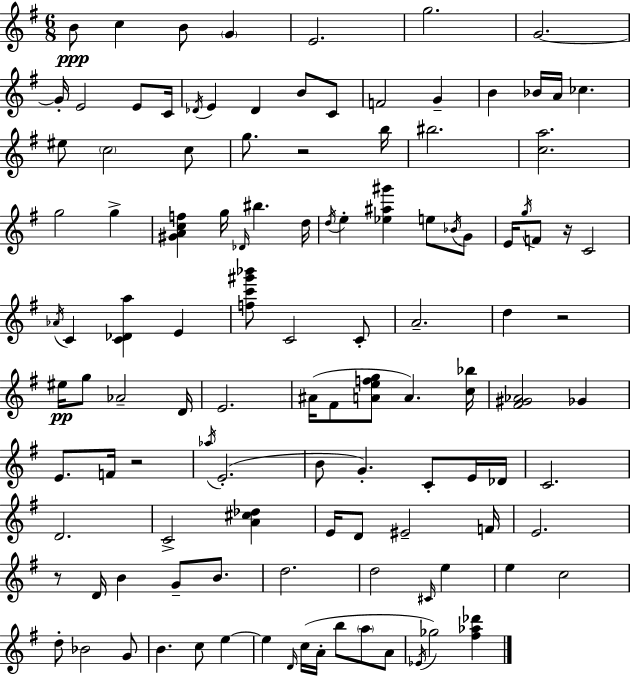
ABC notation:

X:1
T:
M:6/8
L:1/8
K:Em
!ppp!B c2 B G2 | E6 | g6 | G6- |
.G/2 E4 E C/2 | {/_D/2} E2 _D2 B C | =F4 !tenuto!G2 | B2 _B/2 A/2 _c3 |
^e c4 c | g3/2 z4 b/2 | ^b6 | [ca]6 |
g4 !accent!g2 | [^GAc=f]2 =g/2 {_D/2} ^b3 =d/2 | {/d/2} .e2 [_e^a^g']2 =e {/_B/2} =G | E/2 {/g/2} =F z/2 C4 |
{/_A/2} C2 [C_D=a]2 E2 | [=fc'^g'_b'] C4 .C | !tenuto!A6 | d2 z4 |
!pp!^e/2 g !tenuto!_A4 D/2 | E6 | (^A/2 F [=Ae=fg] =A3) [c_b]/2 | [F^G_A]4 _G2 |
E3/2 =F/2 z4 | {/_a/2} (.E6 | B .G3) .C E/2 _D/2 | C6 |
D6 | !accent!C4 [A^c_d]2 | E/2 D !tenuto!^E4 =F/2 | E6 |
z D/2 B2 !tenuto!G B3/2 | d6 | d4 {^C/2} e2 | e2 c4 |
.d _B4 G | B3 c e2- | e2 {D/2} (c/2 .A/2 b a A | {/_E/2} _g4) [f_a_d']2 |]